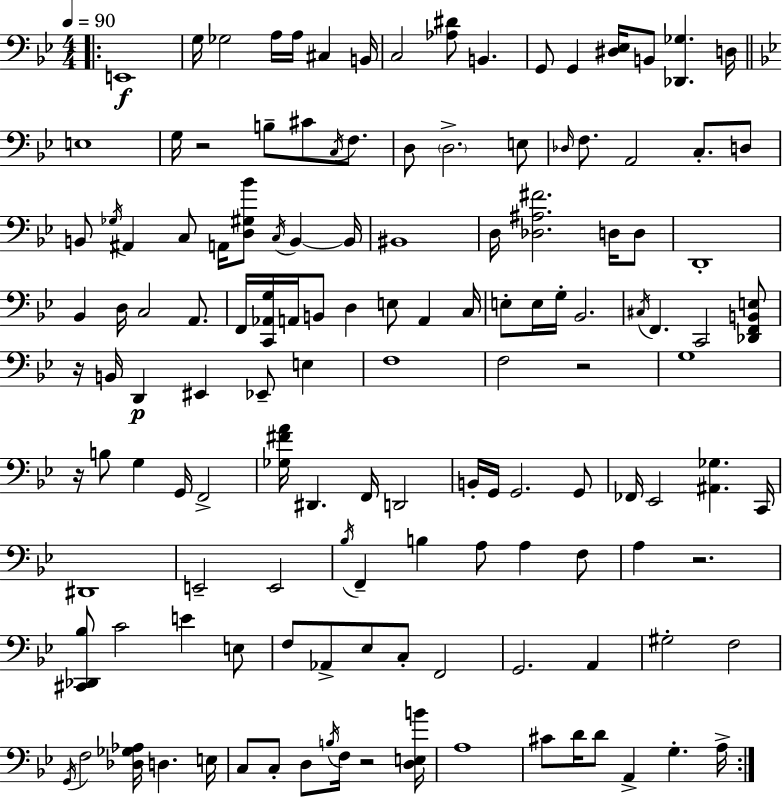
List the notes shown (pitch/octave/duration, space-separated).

E2/w G3/s Gb3/h A3/s A3/s C#3/q B2/s C3/h [Ab3,D#4]/e B2/q. G2/e G2/q [D#3,Eb3]/s B2/e [Db2,Gb3]/q. D3/s E3/w G3/s R/h B3/e C#4/e {C3/s} F3/e. D3/e D3/h. E3/e {Db3/s} F3/e. A2/h C3/e. D3/e B2/e {Gb3/s} A#2/q C3/e A2/s [D3,G#3,Bb4]/e {C3/s} B2/q B2/s B#2/w D3/s [Db3,A#3,F#4]/h. D3/s D3/e D2/w Bb2/q D3/s C3/h A2/e. F2/s [C2,Ab2,G3]/s A2/s B2/e D3/q E3/e A2/q C3/s E3/e E3/s G3/s Bb2/h. {C#3/s} F2/q. C2/h [Db2,F2,B2,E3]/e R/s B2/s D2/q E#2/q Eb2/e E3/q F3/w F3/h R/h G3/w R/s B3/e G3/q G2/s F2/h [Gb3,F#4,A4]/s D#2/q. F2/s D2/h B2/s G2/s G2/h. G2/e Fb2/s Eb2/h [A#2,Gb3]/q. C2/s D#2/w E2/h E2/h {Bb3/s} F2/q B3/q A3/e A3/q F3/e A3/q R/h. [C#2,Db2,Bb3]/e C4/h E4/q E3/e F3/e Ab2/e Eb3/e C3/e F2/h G2/h. A2/q G#3/h F3/h {G2/s} F3/h [Db3,Gb3,Ab3]/s D3/q. E3/s C3/e C3/e D3/e {B3/s} F3/s R/h [D3,E3,B4]/s A3/w C#4/e D4/s D4/e A2/q G3/q. A3/s